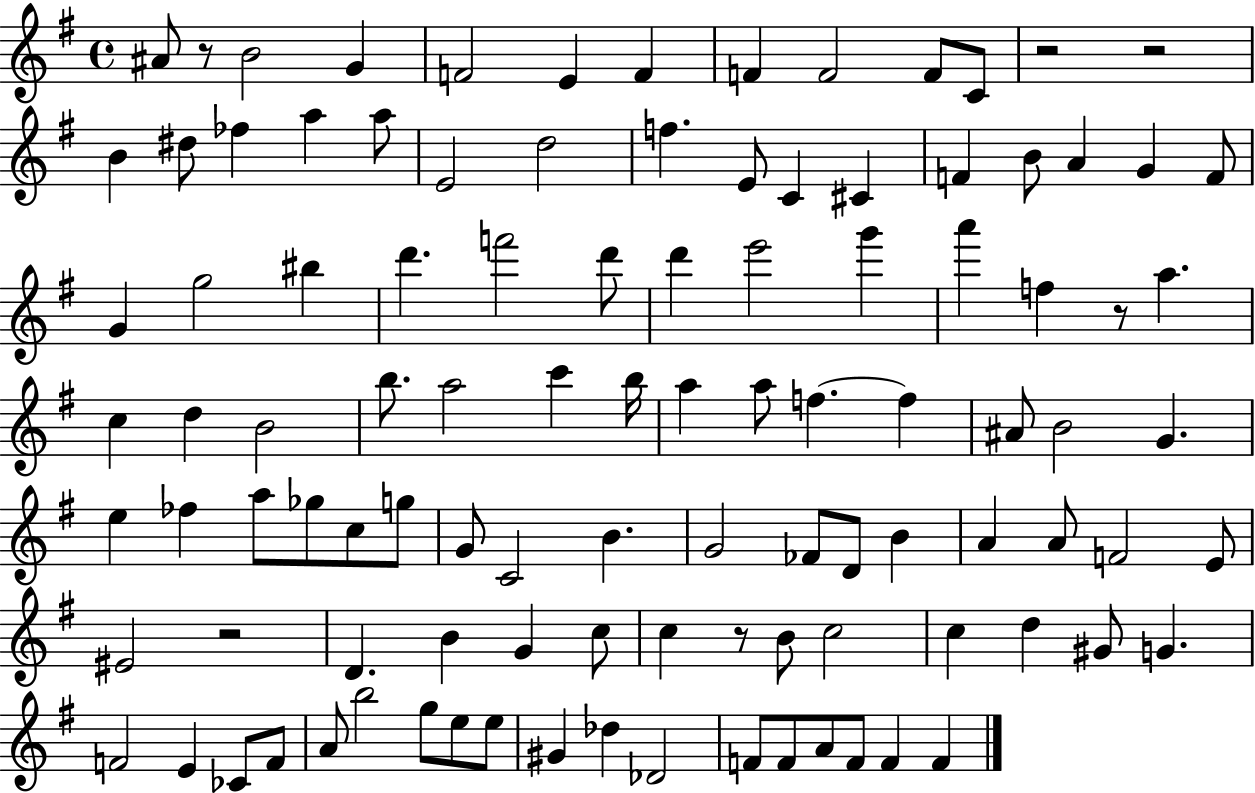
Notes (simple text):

A#4/e R/e B4/h G4/q F4/h E4/q F4/q F4/q F4/h F4/e C4/e R/h R/h B4/q D#5/e Fb5/q A5/q A5/e E4/h D5/h F5/q. E4/e C4/q C#4/q F4/q B4/e A4/q G4/q F4/e G4/q G5/h B#5/q D6/q. F6/h D6/e D6/q E6/h G6/q A6/q F5/q R/e A5/q. C5/q D5/q B4/h B5/e. A5/h C6/q B5/s A5/q A5/e F5/q. F5/q A#4/e B4/h G4/q. E5/q Fb5/q A5/e Gb5/e C5/e G5/e G4/e C4/h B4/q. G4/h Fb4/e D4/e B4/q A4/q A4/e F4/h E4/e E#4/h R/h D4/q. B4/q G4/q C5/e C5/q R/e B4/e C5/h C5/q D5/q G#4/e G4/q. F4/h E4/q Cb4/e F4/e A4/e B5/h G5/e E5/e E5/e G#4/q Db5/q Db4/h F4/e F4/e A4/e F4/e F4/q F4/q